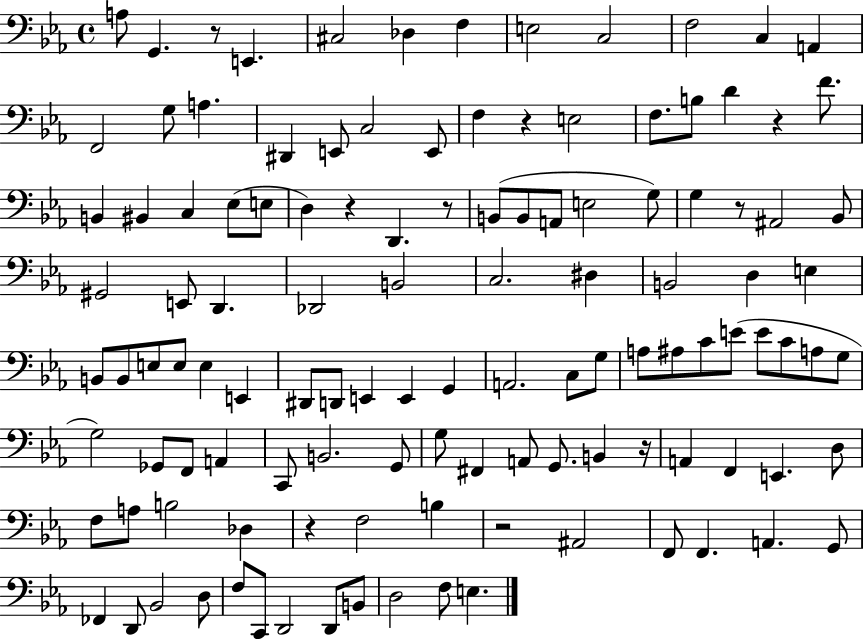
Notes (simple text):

A3/e G2/q. R/e E2/q. C#3/h Db3/q F3/q E3/h C3/h F3/h C3/q A2/q F2/h G3/e A3/q. D#2/q E2/e C3/h E2/e F3/q R/q E3/h F3/e. B3/e D4/q R/q F4/e. B2/q B#2/q C3/q Eb3/e E3/e D3/q R/q D2/q. R/e B2/e B2/e A2/e E3/h G3/e G3/q R/e A#2/h Bb2/e G#2/h E2/e D2/q. Db2/h B2/h C3/h. D#3/q B2/h D3/q E3/q B2/e B2/e E3/e E3/e E3/q E2/q D#2/e D2/e E2/q E2/q G2/q A2/h. C3/e G3/e A3/e A#3/e C4/e E4/e E4/e C4/e A3/e G3/e G3/h Gb2/e F2/e A2/q C2/e B2/h. G2/e G3/e F#2/q A2/e G2/e. B2/q R/s A2/q F2/q E2/q. D3/e F3/e A3/e B3/h Db3/q R/q F3/h B3/q R/h A#2/h F2/e F2/q. A2/q. G2/e Fb2/q D2/e Bb2/h D3/e F3/e C2/e D2/h D2/e B2/e D3/h F3/e E3/q.